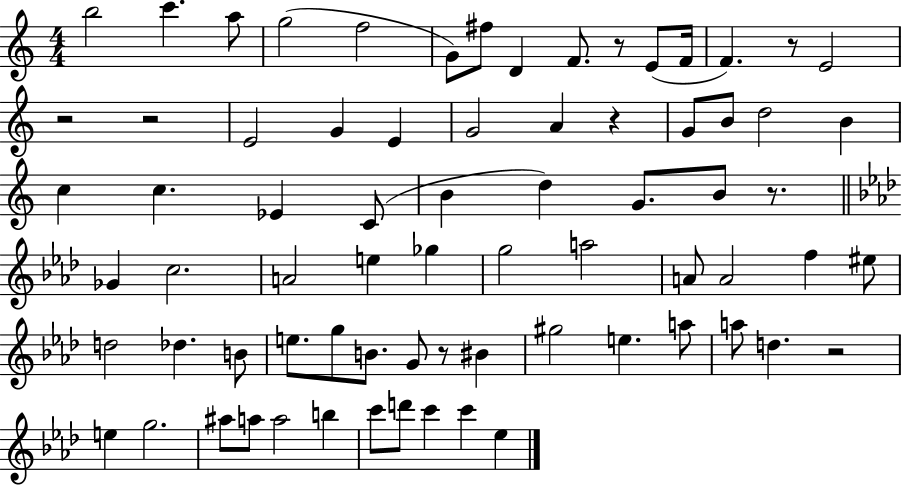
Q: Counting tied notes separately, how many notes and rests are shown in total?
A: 73